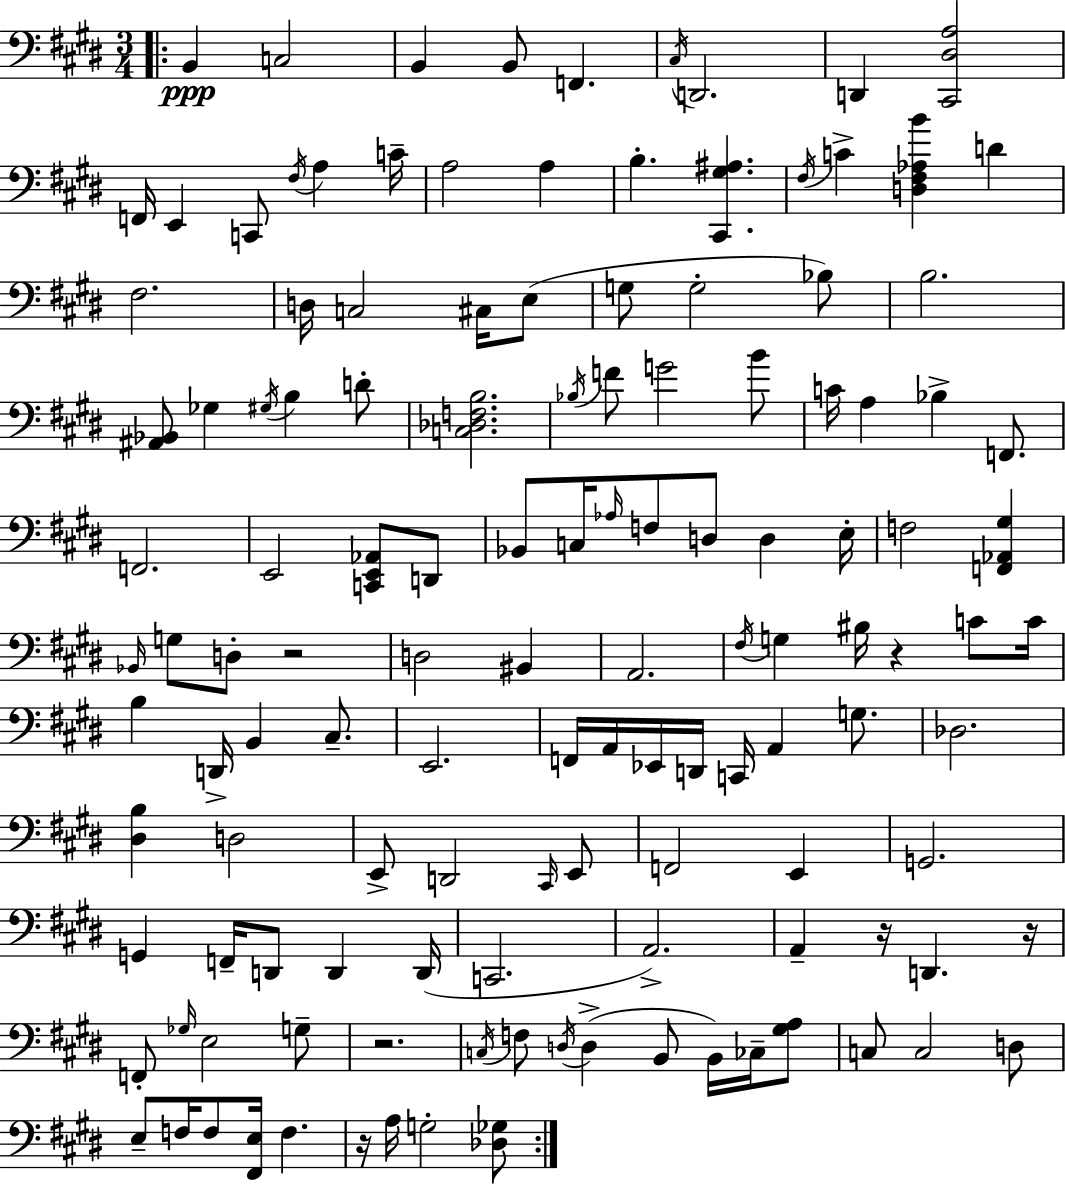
{
  \clef bass
  \numericTimeSignature
  \time 3/4
  \key e \major
  \repeat volta 2 { \bar ".|:" b,4\ppp c2 | b,4 b,8 f,4. | \acciaccatura { cis16 } d,2. | d,4 <cis, dis a>2 | \break f,16 e,4 c,8 \acciaccatura { fis16 } a4 c'16-- | a2 a4 | b4.-. <cis, gis ais>4. | \acciaccatura { fis16 } c'4-> <d fis aes b'>4 d'4 | \break fis2. | d16 c2 cis16 e8( | g8 g2-. bes8) | b2. | \break <ais, bes,>8 ges4 \acciaccatura { gis16 } b4 d'8-. | <c des f b>2. | \acciaccatura { bes16 } f'8 g'2 b'8 | c'16 a4 bes4-> f,8. | \break f,2. | e,2 <c, e, aes,>8 d,8 | bes,8 c16 \grace { aes16 } f8 d8 d4 e16-. | f2 <f, aes, gis>4 | \break \grace { bes,16 } g8 d8-. r2 | d2 bis,4 | a,2. | \acciaccatura { fis16 } g4 bis16 r4 c'8 c'16 | \break b4 d,16-> b,4 cis8.-- | e,2. | f,16 a,16 ees,16 d,16 c,16 a,4 g8. | des2. | \break <dis b>4 d2 | e,8-> d,2 \grace { cis,16 } e,8 | f,2 e,4 | g,2. | \break g,4 f,16-- d,8 d,4 d,16( | c,2. | a,2.->) | a,4-- r16 d,4. r16 | \break f,8-. \grace { ges16 } e2 g8-- | r2. | \acciaccatura { c16 } f8 \acciaccatura { d16 }( d4-> b,8 b,16) ces16-- <gis a>8 | c8 c2 d8 | \break e8-- f16 f8 <fis, e>16 f4. | r16 a16 g2-. <des ges>8 | }
}